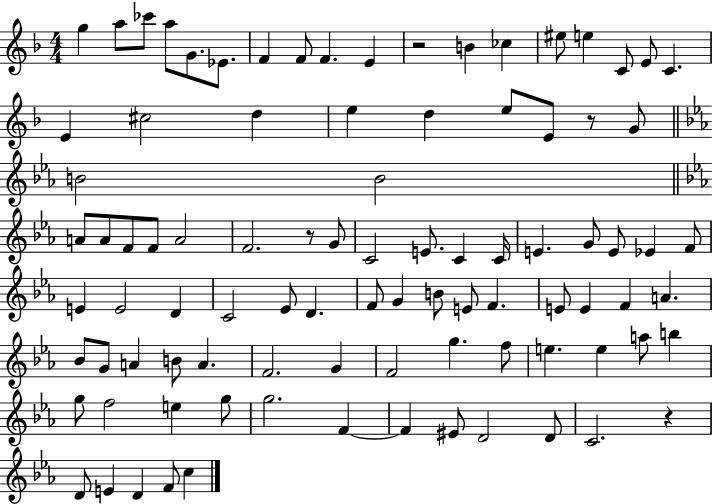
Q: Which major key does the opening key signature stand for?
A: F major